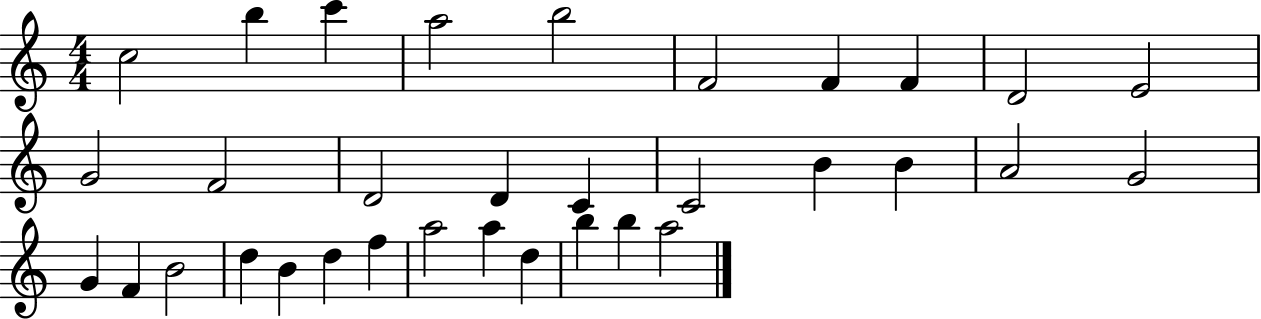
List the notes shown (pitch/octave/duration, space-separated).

C5/h B5/q C6/q A5/h B5/h F4/h F4/q F4/q D4/h E4/h G4/h F4/h D4/h D4/q C4/q C4/h B4/q B4/q A4/h G4/h G4/q F4/q B4/h D5/q B4/q D5/q F5/q A5/h A5/q D5/q B5/q B5/q A5/h